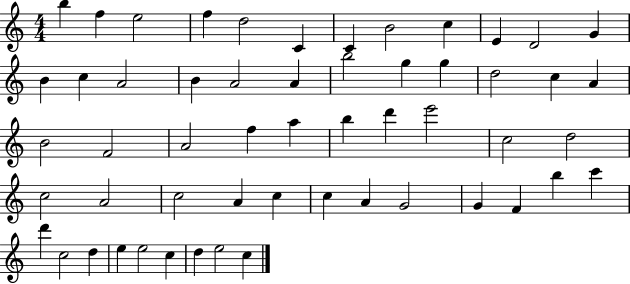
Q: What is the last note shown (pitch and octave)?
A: C5